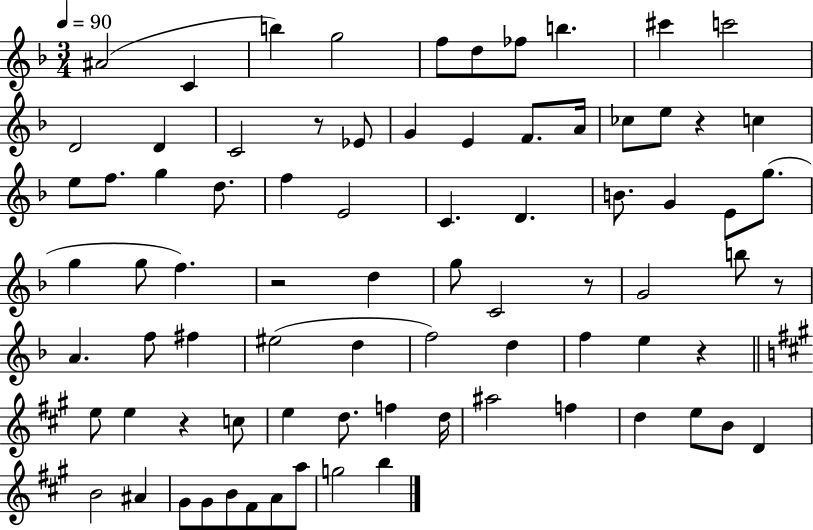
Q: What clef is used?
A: treble